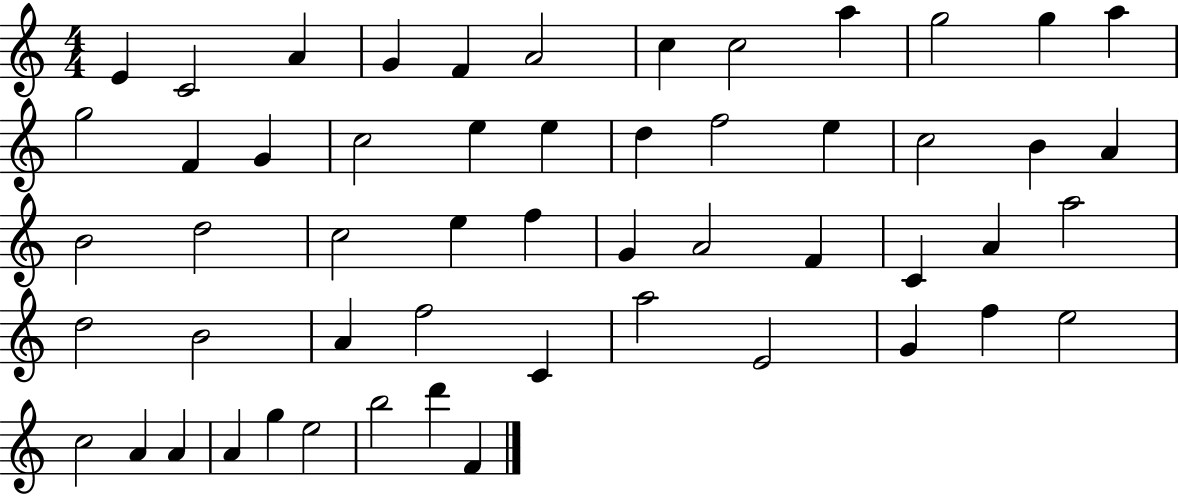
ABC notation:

X:1
T:
M:4/4
L:1/8
K:C
E2 C4 A2 | G2 F2 A4 | c2 c4 a2 | g4 g2 a2 |
g4 F2 G2 | c4 e2 e2 | d2 f4 e2 | c4 B2 A2 |
B4 d4 | c4 e2 f2 | G2 A4 F2 | C2 A2 a4 |
d4 B4 | A2 f4 C2 | a4 E4 | G2 f2 e4 |
c4 A2 A2 | A2 g2 e4 | b4 d'2 F2 |]